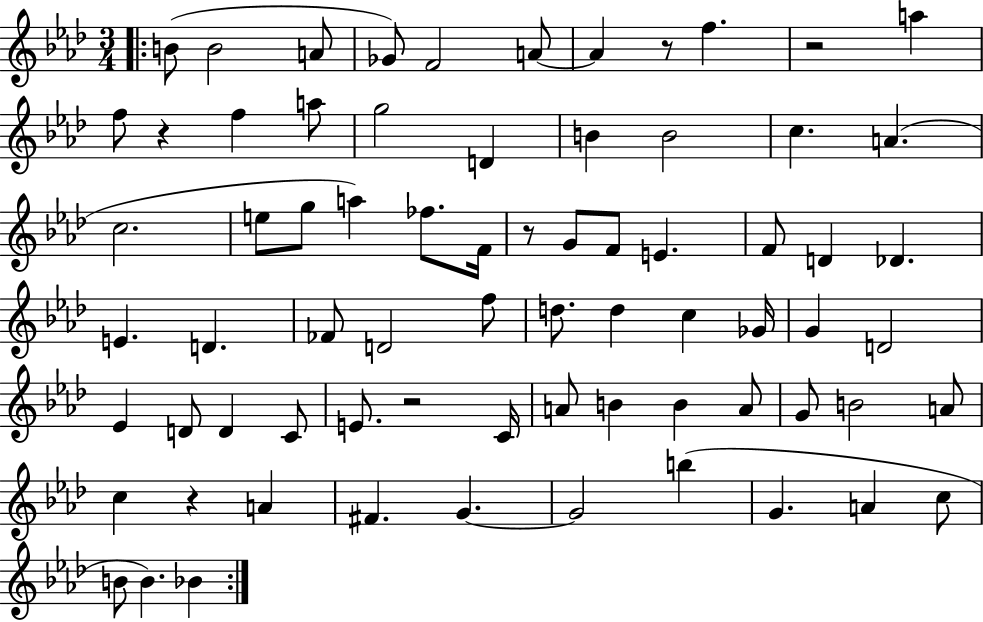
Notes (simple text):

B4/e B4/h A4/e Gb4/e F4/h A4/e A4/q R/e F5/q. R/h A5/q F5/e R/q F5/q A5/e G5/h D4/q B4/q B4/h C5/q. A4/q. C5/h. E5/e G5/e A5/q Fb5/e. F4/s R/e G4/e F4/e E4/q. F4/e D4/q Db4/q. E4/q. D4/q. Fb4/e D4/h F5/e D5/e. D5/q C5/q Gb4/s G4/q D4/h Eb4/q D4/e D4/q C4/e E4/e. R/h C4/s A4/e B4/q B4/q A4/e G4/e B4/h A4/e C5/q R/q A4/q F#4/q. G4/q. G4/h B5/q G4/q. A4/q C5/e B4/e B4/q. Bb4/q